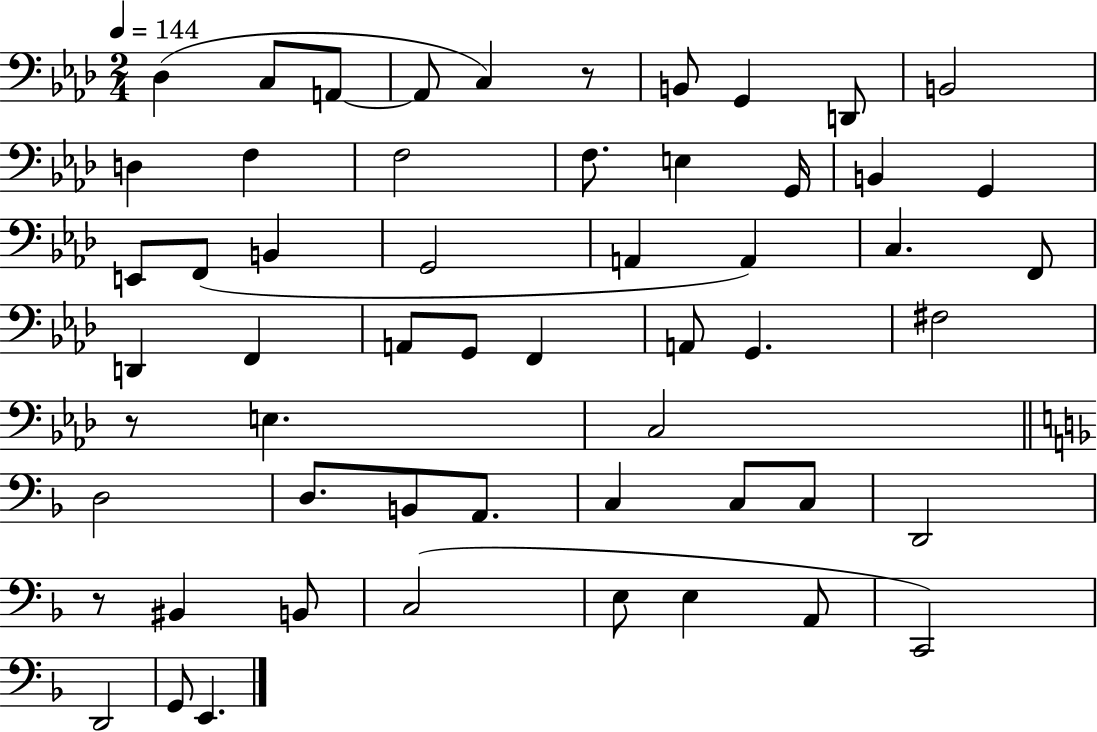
X:1
T:
M:2/4
L:1/8
Q:1/4=144
K:Ab clef=bass
(D,2 C, =A,,- | =A,, C,2) z | =B,, G,,2 =D,, | =B,,4 |
=D,2 F,2 | F,4 | F,3/2 =E,2 G,,/2 | =B,,2 G,,2 |
=E,, (F,, =B,,2 | G,,4 | =A,,2 =A,,2) | C,3 F,, |
=D,,2 F,,2 | =A,, G,, F,,2 | =A,, G,,3 | ^F,4 |
z =E,3 | C,4 ||
K:F clef=bass
D,4 | D,3/2 =B,, A,,3/2 | C,2 C, C, | D,,4 |
z ^B,,2 =B,, | (C,4 | E, E,2 A,, | C,,4) |
D,,4 | G,, E,,3 |]